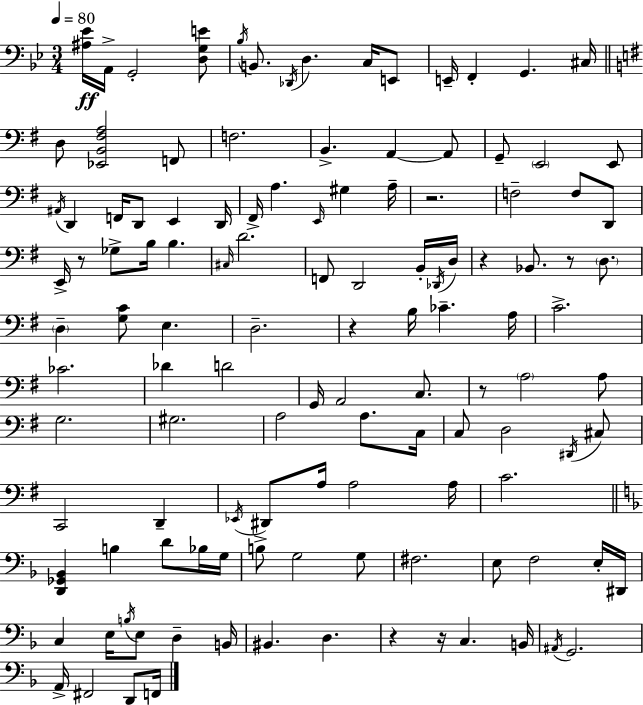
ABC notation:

X:1
T:
M:3/4
L:1/8
Q:1/4=80
K:Bb clef=bass
!ff![^A,E]/2 !accent!=A,,/2 .G,,4 [D,G,=E] | {/B,/2} =B,,3/2 {/_D,,/2} =D,3 C,/2 =E,, | !tenuto!=E,,/2 .F,,2 G,,3 ^C,/2 ||
K:G clef=bass
D, [_E,,B,,F,A,]4 =F,, | =F,6 | !accent!B,,3 A,,2- A,, | !tenuto!G,, E,,4 E,, |
{/^A,,/2} D,,2 =F,,/2 D,, E,,2 D,,/2 | !accent!F,,/2 A,3 {E,,/2} ^G,2 !tenuto!A,/2 | z6 | !tenuto!=F,4 =F, D,, |
!accent!E,,/2 z !accent!_G, B,/2 B,3 | {^C,/2} D6 | =F,, D,,4 .B,,/2 {/_D,,/2} =D,/2 | z2 _B,,3/2 z D,3/2 |
!tenuto!D,2 [G,C] E,3 | !tenuto!D,6 | z2 B,/2 !tenuto!_C3 A,/2 | !accent!C6 |
_C6 | _D2 =D4 | G,,/2 A,,4 C,3/2 | z A,4 A, |
G,6 | ^G,6 | A,4 A,3/2 C,/2 | C, D,4 {/^D,,/2} ^C, |
C,,4 !tenuto!D,,2 | {/_E,,/2} ^D,, A,/2 A,4 A,/2 | C6 ||
K:Dm clef=bass
[D,,_G,,B,,]2 =B,2 D _B,/2 =G,/2 | !accent!=B, G,4 G, | ^F,6 | E, F,4 .E,/2 ^D,,/2 |
C,2 E,/2 {/=B,/2} E, !tenuto!D,2 =B,,/2 | ^B,,3 D,3 | z2 z/2 C,3 =B,,/2 | {/^A,,/2} G,,6 |
!accent!A,,/2 ^F,,4 D,, =F,,/2 |]